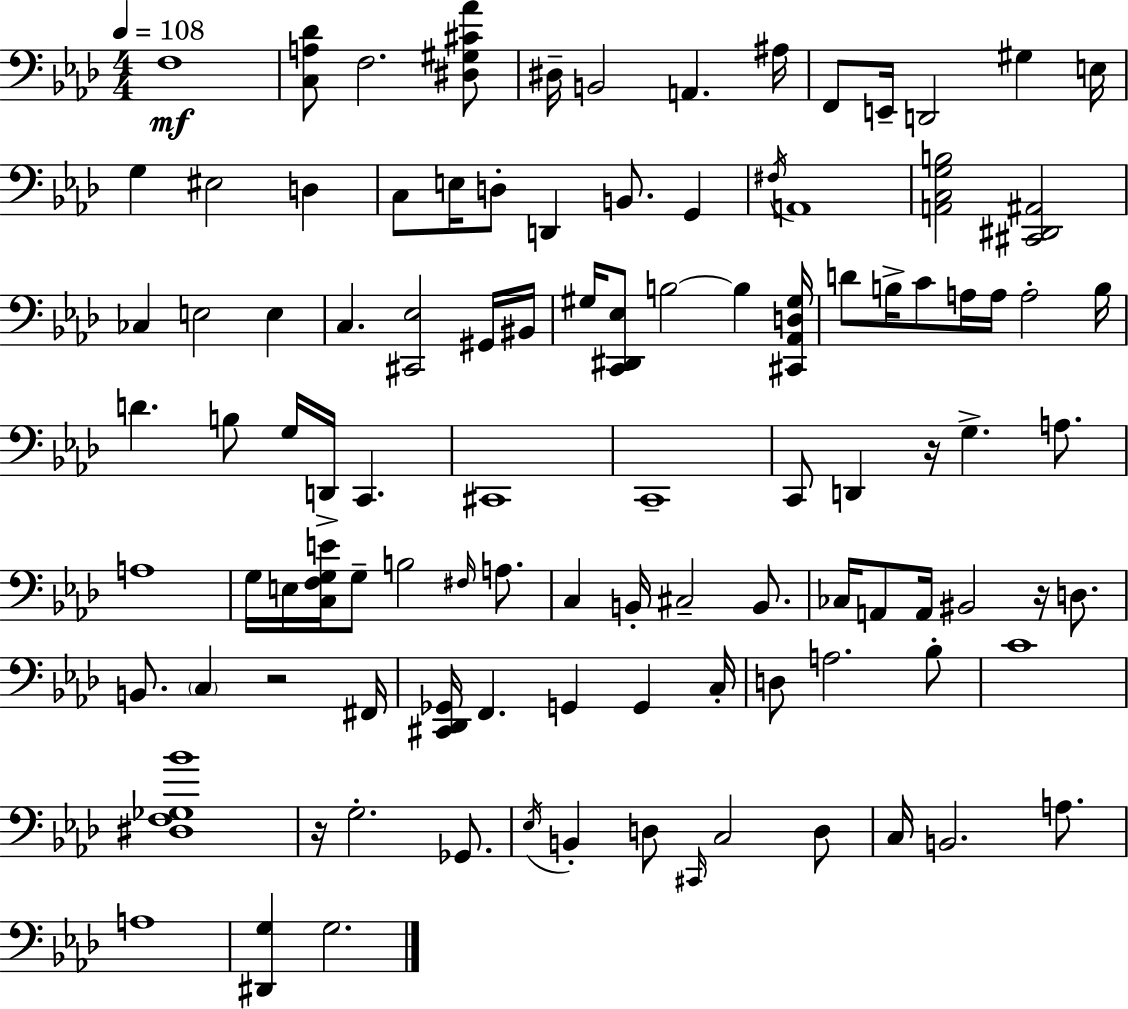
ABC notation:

X:1
T:
M:4/4
L:1/8
Q:1/4=108
K:Ab clef=bass
!mf!F,8 | [C,=A,D] F,6 [^D,^G,^C_A] | !tenuto!^D,/2 =B,,4 =A,,3 ^A,/2 | F,, !tenuto!=E,,/2 =D,,4 ^G,2 =E,/2 |
G,2 ^E,4 =D,2 | C, =E,/2 .=D, =D,,2 =B,,3/2 G,,2 | {/^F,/2} =A,,8 | [=A,,C,G,=B,]4 [^C,,^D,,^A,,]4 |
_C,2 =E,4 =E,2 | C,3 [^C,,E,]4 ^G,,/2 ^B,,/2 | ^G,/2 [C,,^D,,E,] =B,4- =B,2 [^C,,A,,=D,^G,]/2 | =D !accent!=B,/2 C =A,/2 =A,/2 .=A,4 =B,/2 |
=D3 =B, G,/2 !accent!=D,,/2 C,,3 | ^C,,8 | !tenuto!C,,8 | C,, =D,,2 z/2 !accent!G,3 =A,3/2 |
=A,8 | G,/2 =E,/2 [C,F,G,=E]/2 !tenuto!G, =B,4 {^F,/2} =A,3/2 | C,2 .=B,,/2 !tenuto!^C,4 =B,,3/2 | _C,/2 =A,, =A,,/2 ^B,,4 z/2 =D,3/2 |
=B,,3/2 C,2 z4 ^F,,/2 | [^C,,D,,_G,,]/2 F,,3 =G,,2 =G,,2 .=C,/2 | =D, =A,6 .B, | C8 |
[^D,F,_G,B]8 | z/2 .G,6 _G,,3/2 | {/E,/2} .=B,,2 =D, {^C,,/2} =C,4 =D, | C,/2 =B,,6 =A,3/2 |
=A,8 | [^D,,G,]2 G,6 |]